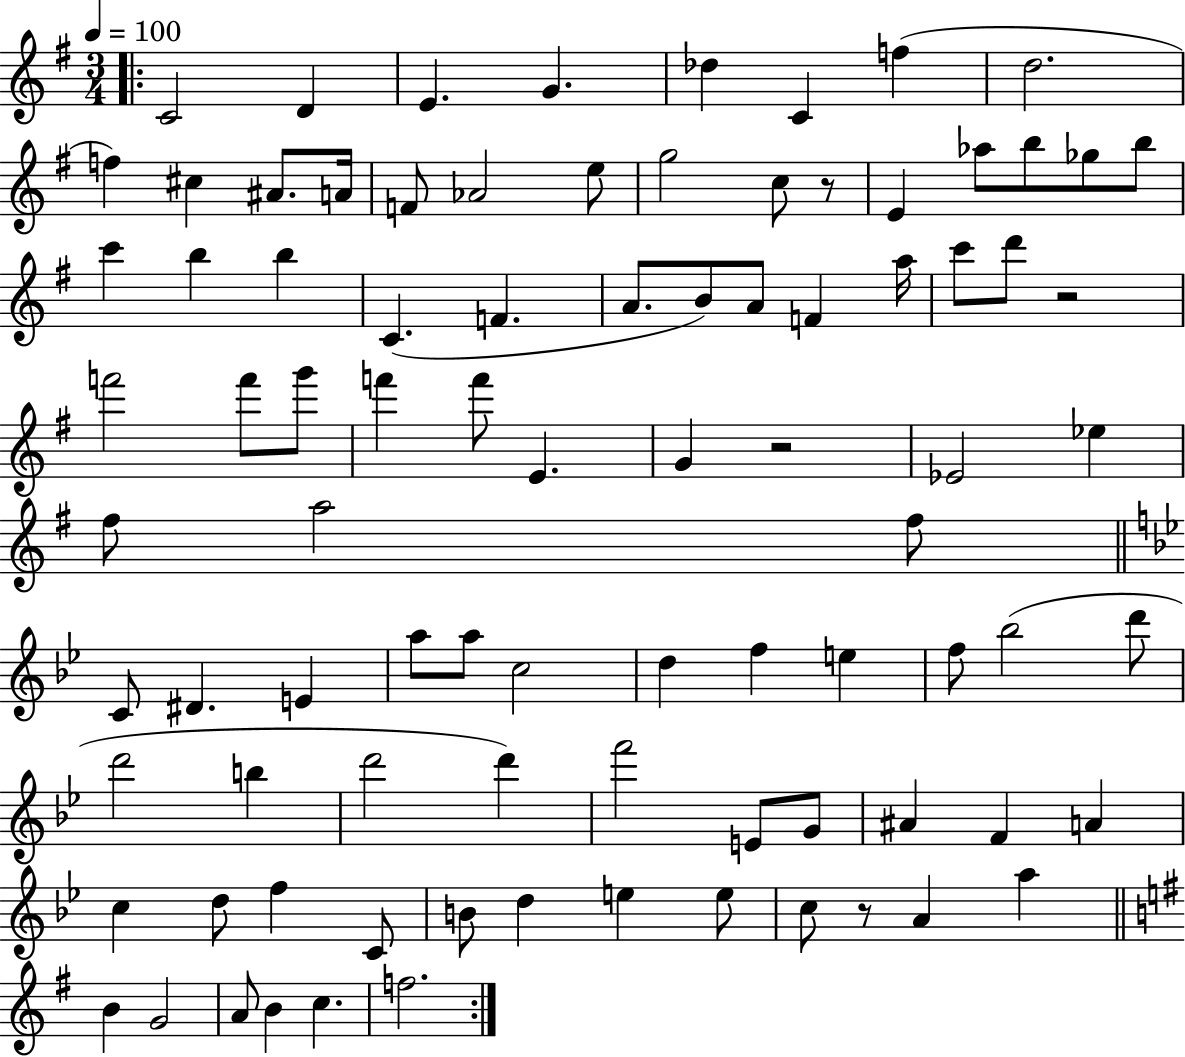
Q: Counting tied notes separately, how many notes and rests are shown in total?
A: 89